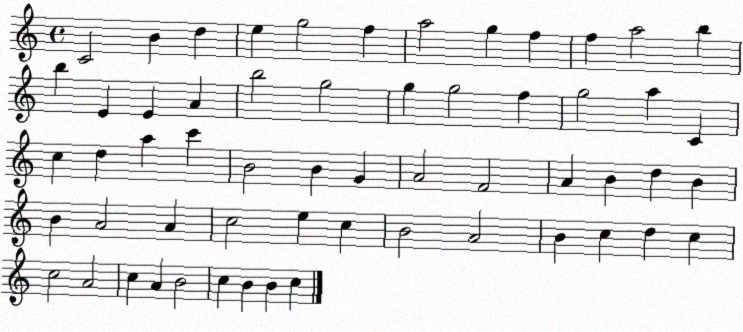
X:1
T:
M:C
L:1/8
K:C
C4 B2 d2 | e2 g4 f2 | a4 g2 f2 | f2 a4 b2 |
b2 E2 E2 A2 | b4 g4 | g2 g4 f2 | g4 a2 C2 |
c2 d2 a2 c'2 | B4 B2 G2 | A4 F4 | A2 B2 d2 B2 |
B2 A4 A2 | c4 e2 c2 | B4 A4 | B2 c2 d2 c2 |
c4 A4 | c2 A2 B4 | c2 B2 B2 c2 |]